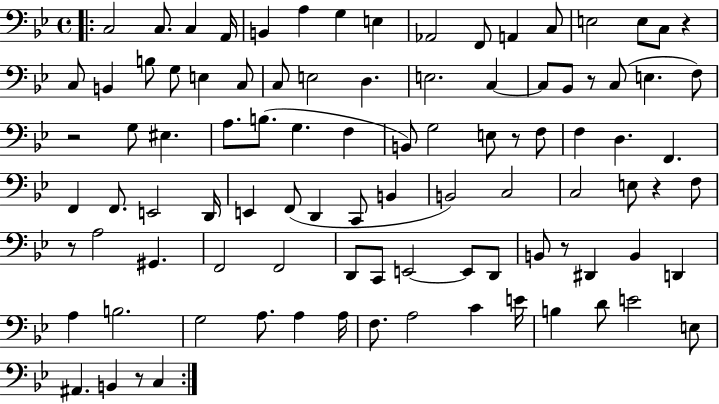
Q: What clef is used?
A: bass